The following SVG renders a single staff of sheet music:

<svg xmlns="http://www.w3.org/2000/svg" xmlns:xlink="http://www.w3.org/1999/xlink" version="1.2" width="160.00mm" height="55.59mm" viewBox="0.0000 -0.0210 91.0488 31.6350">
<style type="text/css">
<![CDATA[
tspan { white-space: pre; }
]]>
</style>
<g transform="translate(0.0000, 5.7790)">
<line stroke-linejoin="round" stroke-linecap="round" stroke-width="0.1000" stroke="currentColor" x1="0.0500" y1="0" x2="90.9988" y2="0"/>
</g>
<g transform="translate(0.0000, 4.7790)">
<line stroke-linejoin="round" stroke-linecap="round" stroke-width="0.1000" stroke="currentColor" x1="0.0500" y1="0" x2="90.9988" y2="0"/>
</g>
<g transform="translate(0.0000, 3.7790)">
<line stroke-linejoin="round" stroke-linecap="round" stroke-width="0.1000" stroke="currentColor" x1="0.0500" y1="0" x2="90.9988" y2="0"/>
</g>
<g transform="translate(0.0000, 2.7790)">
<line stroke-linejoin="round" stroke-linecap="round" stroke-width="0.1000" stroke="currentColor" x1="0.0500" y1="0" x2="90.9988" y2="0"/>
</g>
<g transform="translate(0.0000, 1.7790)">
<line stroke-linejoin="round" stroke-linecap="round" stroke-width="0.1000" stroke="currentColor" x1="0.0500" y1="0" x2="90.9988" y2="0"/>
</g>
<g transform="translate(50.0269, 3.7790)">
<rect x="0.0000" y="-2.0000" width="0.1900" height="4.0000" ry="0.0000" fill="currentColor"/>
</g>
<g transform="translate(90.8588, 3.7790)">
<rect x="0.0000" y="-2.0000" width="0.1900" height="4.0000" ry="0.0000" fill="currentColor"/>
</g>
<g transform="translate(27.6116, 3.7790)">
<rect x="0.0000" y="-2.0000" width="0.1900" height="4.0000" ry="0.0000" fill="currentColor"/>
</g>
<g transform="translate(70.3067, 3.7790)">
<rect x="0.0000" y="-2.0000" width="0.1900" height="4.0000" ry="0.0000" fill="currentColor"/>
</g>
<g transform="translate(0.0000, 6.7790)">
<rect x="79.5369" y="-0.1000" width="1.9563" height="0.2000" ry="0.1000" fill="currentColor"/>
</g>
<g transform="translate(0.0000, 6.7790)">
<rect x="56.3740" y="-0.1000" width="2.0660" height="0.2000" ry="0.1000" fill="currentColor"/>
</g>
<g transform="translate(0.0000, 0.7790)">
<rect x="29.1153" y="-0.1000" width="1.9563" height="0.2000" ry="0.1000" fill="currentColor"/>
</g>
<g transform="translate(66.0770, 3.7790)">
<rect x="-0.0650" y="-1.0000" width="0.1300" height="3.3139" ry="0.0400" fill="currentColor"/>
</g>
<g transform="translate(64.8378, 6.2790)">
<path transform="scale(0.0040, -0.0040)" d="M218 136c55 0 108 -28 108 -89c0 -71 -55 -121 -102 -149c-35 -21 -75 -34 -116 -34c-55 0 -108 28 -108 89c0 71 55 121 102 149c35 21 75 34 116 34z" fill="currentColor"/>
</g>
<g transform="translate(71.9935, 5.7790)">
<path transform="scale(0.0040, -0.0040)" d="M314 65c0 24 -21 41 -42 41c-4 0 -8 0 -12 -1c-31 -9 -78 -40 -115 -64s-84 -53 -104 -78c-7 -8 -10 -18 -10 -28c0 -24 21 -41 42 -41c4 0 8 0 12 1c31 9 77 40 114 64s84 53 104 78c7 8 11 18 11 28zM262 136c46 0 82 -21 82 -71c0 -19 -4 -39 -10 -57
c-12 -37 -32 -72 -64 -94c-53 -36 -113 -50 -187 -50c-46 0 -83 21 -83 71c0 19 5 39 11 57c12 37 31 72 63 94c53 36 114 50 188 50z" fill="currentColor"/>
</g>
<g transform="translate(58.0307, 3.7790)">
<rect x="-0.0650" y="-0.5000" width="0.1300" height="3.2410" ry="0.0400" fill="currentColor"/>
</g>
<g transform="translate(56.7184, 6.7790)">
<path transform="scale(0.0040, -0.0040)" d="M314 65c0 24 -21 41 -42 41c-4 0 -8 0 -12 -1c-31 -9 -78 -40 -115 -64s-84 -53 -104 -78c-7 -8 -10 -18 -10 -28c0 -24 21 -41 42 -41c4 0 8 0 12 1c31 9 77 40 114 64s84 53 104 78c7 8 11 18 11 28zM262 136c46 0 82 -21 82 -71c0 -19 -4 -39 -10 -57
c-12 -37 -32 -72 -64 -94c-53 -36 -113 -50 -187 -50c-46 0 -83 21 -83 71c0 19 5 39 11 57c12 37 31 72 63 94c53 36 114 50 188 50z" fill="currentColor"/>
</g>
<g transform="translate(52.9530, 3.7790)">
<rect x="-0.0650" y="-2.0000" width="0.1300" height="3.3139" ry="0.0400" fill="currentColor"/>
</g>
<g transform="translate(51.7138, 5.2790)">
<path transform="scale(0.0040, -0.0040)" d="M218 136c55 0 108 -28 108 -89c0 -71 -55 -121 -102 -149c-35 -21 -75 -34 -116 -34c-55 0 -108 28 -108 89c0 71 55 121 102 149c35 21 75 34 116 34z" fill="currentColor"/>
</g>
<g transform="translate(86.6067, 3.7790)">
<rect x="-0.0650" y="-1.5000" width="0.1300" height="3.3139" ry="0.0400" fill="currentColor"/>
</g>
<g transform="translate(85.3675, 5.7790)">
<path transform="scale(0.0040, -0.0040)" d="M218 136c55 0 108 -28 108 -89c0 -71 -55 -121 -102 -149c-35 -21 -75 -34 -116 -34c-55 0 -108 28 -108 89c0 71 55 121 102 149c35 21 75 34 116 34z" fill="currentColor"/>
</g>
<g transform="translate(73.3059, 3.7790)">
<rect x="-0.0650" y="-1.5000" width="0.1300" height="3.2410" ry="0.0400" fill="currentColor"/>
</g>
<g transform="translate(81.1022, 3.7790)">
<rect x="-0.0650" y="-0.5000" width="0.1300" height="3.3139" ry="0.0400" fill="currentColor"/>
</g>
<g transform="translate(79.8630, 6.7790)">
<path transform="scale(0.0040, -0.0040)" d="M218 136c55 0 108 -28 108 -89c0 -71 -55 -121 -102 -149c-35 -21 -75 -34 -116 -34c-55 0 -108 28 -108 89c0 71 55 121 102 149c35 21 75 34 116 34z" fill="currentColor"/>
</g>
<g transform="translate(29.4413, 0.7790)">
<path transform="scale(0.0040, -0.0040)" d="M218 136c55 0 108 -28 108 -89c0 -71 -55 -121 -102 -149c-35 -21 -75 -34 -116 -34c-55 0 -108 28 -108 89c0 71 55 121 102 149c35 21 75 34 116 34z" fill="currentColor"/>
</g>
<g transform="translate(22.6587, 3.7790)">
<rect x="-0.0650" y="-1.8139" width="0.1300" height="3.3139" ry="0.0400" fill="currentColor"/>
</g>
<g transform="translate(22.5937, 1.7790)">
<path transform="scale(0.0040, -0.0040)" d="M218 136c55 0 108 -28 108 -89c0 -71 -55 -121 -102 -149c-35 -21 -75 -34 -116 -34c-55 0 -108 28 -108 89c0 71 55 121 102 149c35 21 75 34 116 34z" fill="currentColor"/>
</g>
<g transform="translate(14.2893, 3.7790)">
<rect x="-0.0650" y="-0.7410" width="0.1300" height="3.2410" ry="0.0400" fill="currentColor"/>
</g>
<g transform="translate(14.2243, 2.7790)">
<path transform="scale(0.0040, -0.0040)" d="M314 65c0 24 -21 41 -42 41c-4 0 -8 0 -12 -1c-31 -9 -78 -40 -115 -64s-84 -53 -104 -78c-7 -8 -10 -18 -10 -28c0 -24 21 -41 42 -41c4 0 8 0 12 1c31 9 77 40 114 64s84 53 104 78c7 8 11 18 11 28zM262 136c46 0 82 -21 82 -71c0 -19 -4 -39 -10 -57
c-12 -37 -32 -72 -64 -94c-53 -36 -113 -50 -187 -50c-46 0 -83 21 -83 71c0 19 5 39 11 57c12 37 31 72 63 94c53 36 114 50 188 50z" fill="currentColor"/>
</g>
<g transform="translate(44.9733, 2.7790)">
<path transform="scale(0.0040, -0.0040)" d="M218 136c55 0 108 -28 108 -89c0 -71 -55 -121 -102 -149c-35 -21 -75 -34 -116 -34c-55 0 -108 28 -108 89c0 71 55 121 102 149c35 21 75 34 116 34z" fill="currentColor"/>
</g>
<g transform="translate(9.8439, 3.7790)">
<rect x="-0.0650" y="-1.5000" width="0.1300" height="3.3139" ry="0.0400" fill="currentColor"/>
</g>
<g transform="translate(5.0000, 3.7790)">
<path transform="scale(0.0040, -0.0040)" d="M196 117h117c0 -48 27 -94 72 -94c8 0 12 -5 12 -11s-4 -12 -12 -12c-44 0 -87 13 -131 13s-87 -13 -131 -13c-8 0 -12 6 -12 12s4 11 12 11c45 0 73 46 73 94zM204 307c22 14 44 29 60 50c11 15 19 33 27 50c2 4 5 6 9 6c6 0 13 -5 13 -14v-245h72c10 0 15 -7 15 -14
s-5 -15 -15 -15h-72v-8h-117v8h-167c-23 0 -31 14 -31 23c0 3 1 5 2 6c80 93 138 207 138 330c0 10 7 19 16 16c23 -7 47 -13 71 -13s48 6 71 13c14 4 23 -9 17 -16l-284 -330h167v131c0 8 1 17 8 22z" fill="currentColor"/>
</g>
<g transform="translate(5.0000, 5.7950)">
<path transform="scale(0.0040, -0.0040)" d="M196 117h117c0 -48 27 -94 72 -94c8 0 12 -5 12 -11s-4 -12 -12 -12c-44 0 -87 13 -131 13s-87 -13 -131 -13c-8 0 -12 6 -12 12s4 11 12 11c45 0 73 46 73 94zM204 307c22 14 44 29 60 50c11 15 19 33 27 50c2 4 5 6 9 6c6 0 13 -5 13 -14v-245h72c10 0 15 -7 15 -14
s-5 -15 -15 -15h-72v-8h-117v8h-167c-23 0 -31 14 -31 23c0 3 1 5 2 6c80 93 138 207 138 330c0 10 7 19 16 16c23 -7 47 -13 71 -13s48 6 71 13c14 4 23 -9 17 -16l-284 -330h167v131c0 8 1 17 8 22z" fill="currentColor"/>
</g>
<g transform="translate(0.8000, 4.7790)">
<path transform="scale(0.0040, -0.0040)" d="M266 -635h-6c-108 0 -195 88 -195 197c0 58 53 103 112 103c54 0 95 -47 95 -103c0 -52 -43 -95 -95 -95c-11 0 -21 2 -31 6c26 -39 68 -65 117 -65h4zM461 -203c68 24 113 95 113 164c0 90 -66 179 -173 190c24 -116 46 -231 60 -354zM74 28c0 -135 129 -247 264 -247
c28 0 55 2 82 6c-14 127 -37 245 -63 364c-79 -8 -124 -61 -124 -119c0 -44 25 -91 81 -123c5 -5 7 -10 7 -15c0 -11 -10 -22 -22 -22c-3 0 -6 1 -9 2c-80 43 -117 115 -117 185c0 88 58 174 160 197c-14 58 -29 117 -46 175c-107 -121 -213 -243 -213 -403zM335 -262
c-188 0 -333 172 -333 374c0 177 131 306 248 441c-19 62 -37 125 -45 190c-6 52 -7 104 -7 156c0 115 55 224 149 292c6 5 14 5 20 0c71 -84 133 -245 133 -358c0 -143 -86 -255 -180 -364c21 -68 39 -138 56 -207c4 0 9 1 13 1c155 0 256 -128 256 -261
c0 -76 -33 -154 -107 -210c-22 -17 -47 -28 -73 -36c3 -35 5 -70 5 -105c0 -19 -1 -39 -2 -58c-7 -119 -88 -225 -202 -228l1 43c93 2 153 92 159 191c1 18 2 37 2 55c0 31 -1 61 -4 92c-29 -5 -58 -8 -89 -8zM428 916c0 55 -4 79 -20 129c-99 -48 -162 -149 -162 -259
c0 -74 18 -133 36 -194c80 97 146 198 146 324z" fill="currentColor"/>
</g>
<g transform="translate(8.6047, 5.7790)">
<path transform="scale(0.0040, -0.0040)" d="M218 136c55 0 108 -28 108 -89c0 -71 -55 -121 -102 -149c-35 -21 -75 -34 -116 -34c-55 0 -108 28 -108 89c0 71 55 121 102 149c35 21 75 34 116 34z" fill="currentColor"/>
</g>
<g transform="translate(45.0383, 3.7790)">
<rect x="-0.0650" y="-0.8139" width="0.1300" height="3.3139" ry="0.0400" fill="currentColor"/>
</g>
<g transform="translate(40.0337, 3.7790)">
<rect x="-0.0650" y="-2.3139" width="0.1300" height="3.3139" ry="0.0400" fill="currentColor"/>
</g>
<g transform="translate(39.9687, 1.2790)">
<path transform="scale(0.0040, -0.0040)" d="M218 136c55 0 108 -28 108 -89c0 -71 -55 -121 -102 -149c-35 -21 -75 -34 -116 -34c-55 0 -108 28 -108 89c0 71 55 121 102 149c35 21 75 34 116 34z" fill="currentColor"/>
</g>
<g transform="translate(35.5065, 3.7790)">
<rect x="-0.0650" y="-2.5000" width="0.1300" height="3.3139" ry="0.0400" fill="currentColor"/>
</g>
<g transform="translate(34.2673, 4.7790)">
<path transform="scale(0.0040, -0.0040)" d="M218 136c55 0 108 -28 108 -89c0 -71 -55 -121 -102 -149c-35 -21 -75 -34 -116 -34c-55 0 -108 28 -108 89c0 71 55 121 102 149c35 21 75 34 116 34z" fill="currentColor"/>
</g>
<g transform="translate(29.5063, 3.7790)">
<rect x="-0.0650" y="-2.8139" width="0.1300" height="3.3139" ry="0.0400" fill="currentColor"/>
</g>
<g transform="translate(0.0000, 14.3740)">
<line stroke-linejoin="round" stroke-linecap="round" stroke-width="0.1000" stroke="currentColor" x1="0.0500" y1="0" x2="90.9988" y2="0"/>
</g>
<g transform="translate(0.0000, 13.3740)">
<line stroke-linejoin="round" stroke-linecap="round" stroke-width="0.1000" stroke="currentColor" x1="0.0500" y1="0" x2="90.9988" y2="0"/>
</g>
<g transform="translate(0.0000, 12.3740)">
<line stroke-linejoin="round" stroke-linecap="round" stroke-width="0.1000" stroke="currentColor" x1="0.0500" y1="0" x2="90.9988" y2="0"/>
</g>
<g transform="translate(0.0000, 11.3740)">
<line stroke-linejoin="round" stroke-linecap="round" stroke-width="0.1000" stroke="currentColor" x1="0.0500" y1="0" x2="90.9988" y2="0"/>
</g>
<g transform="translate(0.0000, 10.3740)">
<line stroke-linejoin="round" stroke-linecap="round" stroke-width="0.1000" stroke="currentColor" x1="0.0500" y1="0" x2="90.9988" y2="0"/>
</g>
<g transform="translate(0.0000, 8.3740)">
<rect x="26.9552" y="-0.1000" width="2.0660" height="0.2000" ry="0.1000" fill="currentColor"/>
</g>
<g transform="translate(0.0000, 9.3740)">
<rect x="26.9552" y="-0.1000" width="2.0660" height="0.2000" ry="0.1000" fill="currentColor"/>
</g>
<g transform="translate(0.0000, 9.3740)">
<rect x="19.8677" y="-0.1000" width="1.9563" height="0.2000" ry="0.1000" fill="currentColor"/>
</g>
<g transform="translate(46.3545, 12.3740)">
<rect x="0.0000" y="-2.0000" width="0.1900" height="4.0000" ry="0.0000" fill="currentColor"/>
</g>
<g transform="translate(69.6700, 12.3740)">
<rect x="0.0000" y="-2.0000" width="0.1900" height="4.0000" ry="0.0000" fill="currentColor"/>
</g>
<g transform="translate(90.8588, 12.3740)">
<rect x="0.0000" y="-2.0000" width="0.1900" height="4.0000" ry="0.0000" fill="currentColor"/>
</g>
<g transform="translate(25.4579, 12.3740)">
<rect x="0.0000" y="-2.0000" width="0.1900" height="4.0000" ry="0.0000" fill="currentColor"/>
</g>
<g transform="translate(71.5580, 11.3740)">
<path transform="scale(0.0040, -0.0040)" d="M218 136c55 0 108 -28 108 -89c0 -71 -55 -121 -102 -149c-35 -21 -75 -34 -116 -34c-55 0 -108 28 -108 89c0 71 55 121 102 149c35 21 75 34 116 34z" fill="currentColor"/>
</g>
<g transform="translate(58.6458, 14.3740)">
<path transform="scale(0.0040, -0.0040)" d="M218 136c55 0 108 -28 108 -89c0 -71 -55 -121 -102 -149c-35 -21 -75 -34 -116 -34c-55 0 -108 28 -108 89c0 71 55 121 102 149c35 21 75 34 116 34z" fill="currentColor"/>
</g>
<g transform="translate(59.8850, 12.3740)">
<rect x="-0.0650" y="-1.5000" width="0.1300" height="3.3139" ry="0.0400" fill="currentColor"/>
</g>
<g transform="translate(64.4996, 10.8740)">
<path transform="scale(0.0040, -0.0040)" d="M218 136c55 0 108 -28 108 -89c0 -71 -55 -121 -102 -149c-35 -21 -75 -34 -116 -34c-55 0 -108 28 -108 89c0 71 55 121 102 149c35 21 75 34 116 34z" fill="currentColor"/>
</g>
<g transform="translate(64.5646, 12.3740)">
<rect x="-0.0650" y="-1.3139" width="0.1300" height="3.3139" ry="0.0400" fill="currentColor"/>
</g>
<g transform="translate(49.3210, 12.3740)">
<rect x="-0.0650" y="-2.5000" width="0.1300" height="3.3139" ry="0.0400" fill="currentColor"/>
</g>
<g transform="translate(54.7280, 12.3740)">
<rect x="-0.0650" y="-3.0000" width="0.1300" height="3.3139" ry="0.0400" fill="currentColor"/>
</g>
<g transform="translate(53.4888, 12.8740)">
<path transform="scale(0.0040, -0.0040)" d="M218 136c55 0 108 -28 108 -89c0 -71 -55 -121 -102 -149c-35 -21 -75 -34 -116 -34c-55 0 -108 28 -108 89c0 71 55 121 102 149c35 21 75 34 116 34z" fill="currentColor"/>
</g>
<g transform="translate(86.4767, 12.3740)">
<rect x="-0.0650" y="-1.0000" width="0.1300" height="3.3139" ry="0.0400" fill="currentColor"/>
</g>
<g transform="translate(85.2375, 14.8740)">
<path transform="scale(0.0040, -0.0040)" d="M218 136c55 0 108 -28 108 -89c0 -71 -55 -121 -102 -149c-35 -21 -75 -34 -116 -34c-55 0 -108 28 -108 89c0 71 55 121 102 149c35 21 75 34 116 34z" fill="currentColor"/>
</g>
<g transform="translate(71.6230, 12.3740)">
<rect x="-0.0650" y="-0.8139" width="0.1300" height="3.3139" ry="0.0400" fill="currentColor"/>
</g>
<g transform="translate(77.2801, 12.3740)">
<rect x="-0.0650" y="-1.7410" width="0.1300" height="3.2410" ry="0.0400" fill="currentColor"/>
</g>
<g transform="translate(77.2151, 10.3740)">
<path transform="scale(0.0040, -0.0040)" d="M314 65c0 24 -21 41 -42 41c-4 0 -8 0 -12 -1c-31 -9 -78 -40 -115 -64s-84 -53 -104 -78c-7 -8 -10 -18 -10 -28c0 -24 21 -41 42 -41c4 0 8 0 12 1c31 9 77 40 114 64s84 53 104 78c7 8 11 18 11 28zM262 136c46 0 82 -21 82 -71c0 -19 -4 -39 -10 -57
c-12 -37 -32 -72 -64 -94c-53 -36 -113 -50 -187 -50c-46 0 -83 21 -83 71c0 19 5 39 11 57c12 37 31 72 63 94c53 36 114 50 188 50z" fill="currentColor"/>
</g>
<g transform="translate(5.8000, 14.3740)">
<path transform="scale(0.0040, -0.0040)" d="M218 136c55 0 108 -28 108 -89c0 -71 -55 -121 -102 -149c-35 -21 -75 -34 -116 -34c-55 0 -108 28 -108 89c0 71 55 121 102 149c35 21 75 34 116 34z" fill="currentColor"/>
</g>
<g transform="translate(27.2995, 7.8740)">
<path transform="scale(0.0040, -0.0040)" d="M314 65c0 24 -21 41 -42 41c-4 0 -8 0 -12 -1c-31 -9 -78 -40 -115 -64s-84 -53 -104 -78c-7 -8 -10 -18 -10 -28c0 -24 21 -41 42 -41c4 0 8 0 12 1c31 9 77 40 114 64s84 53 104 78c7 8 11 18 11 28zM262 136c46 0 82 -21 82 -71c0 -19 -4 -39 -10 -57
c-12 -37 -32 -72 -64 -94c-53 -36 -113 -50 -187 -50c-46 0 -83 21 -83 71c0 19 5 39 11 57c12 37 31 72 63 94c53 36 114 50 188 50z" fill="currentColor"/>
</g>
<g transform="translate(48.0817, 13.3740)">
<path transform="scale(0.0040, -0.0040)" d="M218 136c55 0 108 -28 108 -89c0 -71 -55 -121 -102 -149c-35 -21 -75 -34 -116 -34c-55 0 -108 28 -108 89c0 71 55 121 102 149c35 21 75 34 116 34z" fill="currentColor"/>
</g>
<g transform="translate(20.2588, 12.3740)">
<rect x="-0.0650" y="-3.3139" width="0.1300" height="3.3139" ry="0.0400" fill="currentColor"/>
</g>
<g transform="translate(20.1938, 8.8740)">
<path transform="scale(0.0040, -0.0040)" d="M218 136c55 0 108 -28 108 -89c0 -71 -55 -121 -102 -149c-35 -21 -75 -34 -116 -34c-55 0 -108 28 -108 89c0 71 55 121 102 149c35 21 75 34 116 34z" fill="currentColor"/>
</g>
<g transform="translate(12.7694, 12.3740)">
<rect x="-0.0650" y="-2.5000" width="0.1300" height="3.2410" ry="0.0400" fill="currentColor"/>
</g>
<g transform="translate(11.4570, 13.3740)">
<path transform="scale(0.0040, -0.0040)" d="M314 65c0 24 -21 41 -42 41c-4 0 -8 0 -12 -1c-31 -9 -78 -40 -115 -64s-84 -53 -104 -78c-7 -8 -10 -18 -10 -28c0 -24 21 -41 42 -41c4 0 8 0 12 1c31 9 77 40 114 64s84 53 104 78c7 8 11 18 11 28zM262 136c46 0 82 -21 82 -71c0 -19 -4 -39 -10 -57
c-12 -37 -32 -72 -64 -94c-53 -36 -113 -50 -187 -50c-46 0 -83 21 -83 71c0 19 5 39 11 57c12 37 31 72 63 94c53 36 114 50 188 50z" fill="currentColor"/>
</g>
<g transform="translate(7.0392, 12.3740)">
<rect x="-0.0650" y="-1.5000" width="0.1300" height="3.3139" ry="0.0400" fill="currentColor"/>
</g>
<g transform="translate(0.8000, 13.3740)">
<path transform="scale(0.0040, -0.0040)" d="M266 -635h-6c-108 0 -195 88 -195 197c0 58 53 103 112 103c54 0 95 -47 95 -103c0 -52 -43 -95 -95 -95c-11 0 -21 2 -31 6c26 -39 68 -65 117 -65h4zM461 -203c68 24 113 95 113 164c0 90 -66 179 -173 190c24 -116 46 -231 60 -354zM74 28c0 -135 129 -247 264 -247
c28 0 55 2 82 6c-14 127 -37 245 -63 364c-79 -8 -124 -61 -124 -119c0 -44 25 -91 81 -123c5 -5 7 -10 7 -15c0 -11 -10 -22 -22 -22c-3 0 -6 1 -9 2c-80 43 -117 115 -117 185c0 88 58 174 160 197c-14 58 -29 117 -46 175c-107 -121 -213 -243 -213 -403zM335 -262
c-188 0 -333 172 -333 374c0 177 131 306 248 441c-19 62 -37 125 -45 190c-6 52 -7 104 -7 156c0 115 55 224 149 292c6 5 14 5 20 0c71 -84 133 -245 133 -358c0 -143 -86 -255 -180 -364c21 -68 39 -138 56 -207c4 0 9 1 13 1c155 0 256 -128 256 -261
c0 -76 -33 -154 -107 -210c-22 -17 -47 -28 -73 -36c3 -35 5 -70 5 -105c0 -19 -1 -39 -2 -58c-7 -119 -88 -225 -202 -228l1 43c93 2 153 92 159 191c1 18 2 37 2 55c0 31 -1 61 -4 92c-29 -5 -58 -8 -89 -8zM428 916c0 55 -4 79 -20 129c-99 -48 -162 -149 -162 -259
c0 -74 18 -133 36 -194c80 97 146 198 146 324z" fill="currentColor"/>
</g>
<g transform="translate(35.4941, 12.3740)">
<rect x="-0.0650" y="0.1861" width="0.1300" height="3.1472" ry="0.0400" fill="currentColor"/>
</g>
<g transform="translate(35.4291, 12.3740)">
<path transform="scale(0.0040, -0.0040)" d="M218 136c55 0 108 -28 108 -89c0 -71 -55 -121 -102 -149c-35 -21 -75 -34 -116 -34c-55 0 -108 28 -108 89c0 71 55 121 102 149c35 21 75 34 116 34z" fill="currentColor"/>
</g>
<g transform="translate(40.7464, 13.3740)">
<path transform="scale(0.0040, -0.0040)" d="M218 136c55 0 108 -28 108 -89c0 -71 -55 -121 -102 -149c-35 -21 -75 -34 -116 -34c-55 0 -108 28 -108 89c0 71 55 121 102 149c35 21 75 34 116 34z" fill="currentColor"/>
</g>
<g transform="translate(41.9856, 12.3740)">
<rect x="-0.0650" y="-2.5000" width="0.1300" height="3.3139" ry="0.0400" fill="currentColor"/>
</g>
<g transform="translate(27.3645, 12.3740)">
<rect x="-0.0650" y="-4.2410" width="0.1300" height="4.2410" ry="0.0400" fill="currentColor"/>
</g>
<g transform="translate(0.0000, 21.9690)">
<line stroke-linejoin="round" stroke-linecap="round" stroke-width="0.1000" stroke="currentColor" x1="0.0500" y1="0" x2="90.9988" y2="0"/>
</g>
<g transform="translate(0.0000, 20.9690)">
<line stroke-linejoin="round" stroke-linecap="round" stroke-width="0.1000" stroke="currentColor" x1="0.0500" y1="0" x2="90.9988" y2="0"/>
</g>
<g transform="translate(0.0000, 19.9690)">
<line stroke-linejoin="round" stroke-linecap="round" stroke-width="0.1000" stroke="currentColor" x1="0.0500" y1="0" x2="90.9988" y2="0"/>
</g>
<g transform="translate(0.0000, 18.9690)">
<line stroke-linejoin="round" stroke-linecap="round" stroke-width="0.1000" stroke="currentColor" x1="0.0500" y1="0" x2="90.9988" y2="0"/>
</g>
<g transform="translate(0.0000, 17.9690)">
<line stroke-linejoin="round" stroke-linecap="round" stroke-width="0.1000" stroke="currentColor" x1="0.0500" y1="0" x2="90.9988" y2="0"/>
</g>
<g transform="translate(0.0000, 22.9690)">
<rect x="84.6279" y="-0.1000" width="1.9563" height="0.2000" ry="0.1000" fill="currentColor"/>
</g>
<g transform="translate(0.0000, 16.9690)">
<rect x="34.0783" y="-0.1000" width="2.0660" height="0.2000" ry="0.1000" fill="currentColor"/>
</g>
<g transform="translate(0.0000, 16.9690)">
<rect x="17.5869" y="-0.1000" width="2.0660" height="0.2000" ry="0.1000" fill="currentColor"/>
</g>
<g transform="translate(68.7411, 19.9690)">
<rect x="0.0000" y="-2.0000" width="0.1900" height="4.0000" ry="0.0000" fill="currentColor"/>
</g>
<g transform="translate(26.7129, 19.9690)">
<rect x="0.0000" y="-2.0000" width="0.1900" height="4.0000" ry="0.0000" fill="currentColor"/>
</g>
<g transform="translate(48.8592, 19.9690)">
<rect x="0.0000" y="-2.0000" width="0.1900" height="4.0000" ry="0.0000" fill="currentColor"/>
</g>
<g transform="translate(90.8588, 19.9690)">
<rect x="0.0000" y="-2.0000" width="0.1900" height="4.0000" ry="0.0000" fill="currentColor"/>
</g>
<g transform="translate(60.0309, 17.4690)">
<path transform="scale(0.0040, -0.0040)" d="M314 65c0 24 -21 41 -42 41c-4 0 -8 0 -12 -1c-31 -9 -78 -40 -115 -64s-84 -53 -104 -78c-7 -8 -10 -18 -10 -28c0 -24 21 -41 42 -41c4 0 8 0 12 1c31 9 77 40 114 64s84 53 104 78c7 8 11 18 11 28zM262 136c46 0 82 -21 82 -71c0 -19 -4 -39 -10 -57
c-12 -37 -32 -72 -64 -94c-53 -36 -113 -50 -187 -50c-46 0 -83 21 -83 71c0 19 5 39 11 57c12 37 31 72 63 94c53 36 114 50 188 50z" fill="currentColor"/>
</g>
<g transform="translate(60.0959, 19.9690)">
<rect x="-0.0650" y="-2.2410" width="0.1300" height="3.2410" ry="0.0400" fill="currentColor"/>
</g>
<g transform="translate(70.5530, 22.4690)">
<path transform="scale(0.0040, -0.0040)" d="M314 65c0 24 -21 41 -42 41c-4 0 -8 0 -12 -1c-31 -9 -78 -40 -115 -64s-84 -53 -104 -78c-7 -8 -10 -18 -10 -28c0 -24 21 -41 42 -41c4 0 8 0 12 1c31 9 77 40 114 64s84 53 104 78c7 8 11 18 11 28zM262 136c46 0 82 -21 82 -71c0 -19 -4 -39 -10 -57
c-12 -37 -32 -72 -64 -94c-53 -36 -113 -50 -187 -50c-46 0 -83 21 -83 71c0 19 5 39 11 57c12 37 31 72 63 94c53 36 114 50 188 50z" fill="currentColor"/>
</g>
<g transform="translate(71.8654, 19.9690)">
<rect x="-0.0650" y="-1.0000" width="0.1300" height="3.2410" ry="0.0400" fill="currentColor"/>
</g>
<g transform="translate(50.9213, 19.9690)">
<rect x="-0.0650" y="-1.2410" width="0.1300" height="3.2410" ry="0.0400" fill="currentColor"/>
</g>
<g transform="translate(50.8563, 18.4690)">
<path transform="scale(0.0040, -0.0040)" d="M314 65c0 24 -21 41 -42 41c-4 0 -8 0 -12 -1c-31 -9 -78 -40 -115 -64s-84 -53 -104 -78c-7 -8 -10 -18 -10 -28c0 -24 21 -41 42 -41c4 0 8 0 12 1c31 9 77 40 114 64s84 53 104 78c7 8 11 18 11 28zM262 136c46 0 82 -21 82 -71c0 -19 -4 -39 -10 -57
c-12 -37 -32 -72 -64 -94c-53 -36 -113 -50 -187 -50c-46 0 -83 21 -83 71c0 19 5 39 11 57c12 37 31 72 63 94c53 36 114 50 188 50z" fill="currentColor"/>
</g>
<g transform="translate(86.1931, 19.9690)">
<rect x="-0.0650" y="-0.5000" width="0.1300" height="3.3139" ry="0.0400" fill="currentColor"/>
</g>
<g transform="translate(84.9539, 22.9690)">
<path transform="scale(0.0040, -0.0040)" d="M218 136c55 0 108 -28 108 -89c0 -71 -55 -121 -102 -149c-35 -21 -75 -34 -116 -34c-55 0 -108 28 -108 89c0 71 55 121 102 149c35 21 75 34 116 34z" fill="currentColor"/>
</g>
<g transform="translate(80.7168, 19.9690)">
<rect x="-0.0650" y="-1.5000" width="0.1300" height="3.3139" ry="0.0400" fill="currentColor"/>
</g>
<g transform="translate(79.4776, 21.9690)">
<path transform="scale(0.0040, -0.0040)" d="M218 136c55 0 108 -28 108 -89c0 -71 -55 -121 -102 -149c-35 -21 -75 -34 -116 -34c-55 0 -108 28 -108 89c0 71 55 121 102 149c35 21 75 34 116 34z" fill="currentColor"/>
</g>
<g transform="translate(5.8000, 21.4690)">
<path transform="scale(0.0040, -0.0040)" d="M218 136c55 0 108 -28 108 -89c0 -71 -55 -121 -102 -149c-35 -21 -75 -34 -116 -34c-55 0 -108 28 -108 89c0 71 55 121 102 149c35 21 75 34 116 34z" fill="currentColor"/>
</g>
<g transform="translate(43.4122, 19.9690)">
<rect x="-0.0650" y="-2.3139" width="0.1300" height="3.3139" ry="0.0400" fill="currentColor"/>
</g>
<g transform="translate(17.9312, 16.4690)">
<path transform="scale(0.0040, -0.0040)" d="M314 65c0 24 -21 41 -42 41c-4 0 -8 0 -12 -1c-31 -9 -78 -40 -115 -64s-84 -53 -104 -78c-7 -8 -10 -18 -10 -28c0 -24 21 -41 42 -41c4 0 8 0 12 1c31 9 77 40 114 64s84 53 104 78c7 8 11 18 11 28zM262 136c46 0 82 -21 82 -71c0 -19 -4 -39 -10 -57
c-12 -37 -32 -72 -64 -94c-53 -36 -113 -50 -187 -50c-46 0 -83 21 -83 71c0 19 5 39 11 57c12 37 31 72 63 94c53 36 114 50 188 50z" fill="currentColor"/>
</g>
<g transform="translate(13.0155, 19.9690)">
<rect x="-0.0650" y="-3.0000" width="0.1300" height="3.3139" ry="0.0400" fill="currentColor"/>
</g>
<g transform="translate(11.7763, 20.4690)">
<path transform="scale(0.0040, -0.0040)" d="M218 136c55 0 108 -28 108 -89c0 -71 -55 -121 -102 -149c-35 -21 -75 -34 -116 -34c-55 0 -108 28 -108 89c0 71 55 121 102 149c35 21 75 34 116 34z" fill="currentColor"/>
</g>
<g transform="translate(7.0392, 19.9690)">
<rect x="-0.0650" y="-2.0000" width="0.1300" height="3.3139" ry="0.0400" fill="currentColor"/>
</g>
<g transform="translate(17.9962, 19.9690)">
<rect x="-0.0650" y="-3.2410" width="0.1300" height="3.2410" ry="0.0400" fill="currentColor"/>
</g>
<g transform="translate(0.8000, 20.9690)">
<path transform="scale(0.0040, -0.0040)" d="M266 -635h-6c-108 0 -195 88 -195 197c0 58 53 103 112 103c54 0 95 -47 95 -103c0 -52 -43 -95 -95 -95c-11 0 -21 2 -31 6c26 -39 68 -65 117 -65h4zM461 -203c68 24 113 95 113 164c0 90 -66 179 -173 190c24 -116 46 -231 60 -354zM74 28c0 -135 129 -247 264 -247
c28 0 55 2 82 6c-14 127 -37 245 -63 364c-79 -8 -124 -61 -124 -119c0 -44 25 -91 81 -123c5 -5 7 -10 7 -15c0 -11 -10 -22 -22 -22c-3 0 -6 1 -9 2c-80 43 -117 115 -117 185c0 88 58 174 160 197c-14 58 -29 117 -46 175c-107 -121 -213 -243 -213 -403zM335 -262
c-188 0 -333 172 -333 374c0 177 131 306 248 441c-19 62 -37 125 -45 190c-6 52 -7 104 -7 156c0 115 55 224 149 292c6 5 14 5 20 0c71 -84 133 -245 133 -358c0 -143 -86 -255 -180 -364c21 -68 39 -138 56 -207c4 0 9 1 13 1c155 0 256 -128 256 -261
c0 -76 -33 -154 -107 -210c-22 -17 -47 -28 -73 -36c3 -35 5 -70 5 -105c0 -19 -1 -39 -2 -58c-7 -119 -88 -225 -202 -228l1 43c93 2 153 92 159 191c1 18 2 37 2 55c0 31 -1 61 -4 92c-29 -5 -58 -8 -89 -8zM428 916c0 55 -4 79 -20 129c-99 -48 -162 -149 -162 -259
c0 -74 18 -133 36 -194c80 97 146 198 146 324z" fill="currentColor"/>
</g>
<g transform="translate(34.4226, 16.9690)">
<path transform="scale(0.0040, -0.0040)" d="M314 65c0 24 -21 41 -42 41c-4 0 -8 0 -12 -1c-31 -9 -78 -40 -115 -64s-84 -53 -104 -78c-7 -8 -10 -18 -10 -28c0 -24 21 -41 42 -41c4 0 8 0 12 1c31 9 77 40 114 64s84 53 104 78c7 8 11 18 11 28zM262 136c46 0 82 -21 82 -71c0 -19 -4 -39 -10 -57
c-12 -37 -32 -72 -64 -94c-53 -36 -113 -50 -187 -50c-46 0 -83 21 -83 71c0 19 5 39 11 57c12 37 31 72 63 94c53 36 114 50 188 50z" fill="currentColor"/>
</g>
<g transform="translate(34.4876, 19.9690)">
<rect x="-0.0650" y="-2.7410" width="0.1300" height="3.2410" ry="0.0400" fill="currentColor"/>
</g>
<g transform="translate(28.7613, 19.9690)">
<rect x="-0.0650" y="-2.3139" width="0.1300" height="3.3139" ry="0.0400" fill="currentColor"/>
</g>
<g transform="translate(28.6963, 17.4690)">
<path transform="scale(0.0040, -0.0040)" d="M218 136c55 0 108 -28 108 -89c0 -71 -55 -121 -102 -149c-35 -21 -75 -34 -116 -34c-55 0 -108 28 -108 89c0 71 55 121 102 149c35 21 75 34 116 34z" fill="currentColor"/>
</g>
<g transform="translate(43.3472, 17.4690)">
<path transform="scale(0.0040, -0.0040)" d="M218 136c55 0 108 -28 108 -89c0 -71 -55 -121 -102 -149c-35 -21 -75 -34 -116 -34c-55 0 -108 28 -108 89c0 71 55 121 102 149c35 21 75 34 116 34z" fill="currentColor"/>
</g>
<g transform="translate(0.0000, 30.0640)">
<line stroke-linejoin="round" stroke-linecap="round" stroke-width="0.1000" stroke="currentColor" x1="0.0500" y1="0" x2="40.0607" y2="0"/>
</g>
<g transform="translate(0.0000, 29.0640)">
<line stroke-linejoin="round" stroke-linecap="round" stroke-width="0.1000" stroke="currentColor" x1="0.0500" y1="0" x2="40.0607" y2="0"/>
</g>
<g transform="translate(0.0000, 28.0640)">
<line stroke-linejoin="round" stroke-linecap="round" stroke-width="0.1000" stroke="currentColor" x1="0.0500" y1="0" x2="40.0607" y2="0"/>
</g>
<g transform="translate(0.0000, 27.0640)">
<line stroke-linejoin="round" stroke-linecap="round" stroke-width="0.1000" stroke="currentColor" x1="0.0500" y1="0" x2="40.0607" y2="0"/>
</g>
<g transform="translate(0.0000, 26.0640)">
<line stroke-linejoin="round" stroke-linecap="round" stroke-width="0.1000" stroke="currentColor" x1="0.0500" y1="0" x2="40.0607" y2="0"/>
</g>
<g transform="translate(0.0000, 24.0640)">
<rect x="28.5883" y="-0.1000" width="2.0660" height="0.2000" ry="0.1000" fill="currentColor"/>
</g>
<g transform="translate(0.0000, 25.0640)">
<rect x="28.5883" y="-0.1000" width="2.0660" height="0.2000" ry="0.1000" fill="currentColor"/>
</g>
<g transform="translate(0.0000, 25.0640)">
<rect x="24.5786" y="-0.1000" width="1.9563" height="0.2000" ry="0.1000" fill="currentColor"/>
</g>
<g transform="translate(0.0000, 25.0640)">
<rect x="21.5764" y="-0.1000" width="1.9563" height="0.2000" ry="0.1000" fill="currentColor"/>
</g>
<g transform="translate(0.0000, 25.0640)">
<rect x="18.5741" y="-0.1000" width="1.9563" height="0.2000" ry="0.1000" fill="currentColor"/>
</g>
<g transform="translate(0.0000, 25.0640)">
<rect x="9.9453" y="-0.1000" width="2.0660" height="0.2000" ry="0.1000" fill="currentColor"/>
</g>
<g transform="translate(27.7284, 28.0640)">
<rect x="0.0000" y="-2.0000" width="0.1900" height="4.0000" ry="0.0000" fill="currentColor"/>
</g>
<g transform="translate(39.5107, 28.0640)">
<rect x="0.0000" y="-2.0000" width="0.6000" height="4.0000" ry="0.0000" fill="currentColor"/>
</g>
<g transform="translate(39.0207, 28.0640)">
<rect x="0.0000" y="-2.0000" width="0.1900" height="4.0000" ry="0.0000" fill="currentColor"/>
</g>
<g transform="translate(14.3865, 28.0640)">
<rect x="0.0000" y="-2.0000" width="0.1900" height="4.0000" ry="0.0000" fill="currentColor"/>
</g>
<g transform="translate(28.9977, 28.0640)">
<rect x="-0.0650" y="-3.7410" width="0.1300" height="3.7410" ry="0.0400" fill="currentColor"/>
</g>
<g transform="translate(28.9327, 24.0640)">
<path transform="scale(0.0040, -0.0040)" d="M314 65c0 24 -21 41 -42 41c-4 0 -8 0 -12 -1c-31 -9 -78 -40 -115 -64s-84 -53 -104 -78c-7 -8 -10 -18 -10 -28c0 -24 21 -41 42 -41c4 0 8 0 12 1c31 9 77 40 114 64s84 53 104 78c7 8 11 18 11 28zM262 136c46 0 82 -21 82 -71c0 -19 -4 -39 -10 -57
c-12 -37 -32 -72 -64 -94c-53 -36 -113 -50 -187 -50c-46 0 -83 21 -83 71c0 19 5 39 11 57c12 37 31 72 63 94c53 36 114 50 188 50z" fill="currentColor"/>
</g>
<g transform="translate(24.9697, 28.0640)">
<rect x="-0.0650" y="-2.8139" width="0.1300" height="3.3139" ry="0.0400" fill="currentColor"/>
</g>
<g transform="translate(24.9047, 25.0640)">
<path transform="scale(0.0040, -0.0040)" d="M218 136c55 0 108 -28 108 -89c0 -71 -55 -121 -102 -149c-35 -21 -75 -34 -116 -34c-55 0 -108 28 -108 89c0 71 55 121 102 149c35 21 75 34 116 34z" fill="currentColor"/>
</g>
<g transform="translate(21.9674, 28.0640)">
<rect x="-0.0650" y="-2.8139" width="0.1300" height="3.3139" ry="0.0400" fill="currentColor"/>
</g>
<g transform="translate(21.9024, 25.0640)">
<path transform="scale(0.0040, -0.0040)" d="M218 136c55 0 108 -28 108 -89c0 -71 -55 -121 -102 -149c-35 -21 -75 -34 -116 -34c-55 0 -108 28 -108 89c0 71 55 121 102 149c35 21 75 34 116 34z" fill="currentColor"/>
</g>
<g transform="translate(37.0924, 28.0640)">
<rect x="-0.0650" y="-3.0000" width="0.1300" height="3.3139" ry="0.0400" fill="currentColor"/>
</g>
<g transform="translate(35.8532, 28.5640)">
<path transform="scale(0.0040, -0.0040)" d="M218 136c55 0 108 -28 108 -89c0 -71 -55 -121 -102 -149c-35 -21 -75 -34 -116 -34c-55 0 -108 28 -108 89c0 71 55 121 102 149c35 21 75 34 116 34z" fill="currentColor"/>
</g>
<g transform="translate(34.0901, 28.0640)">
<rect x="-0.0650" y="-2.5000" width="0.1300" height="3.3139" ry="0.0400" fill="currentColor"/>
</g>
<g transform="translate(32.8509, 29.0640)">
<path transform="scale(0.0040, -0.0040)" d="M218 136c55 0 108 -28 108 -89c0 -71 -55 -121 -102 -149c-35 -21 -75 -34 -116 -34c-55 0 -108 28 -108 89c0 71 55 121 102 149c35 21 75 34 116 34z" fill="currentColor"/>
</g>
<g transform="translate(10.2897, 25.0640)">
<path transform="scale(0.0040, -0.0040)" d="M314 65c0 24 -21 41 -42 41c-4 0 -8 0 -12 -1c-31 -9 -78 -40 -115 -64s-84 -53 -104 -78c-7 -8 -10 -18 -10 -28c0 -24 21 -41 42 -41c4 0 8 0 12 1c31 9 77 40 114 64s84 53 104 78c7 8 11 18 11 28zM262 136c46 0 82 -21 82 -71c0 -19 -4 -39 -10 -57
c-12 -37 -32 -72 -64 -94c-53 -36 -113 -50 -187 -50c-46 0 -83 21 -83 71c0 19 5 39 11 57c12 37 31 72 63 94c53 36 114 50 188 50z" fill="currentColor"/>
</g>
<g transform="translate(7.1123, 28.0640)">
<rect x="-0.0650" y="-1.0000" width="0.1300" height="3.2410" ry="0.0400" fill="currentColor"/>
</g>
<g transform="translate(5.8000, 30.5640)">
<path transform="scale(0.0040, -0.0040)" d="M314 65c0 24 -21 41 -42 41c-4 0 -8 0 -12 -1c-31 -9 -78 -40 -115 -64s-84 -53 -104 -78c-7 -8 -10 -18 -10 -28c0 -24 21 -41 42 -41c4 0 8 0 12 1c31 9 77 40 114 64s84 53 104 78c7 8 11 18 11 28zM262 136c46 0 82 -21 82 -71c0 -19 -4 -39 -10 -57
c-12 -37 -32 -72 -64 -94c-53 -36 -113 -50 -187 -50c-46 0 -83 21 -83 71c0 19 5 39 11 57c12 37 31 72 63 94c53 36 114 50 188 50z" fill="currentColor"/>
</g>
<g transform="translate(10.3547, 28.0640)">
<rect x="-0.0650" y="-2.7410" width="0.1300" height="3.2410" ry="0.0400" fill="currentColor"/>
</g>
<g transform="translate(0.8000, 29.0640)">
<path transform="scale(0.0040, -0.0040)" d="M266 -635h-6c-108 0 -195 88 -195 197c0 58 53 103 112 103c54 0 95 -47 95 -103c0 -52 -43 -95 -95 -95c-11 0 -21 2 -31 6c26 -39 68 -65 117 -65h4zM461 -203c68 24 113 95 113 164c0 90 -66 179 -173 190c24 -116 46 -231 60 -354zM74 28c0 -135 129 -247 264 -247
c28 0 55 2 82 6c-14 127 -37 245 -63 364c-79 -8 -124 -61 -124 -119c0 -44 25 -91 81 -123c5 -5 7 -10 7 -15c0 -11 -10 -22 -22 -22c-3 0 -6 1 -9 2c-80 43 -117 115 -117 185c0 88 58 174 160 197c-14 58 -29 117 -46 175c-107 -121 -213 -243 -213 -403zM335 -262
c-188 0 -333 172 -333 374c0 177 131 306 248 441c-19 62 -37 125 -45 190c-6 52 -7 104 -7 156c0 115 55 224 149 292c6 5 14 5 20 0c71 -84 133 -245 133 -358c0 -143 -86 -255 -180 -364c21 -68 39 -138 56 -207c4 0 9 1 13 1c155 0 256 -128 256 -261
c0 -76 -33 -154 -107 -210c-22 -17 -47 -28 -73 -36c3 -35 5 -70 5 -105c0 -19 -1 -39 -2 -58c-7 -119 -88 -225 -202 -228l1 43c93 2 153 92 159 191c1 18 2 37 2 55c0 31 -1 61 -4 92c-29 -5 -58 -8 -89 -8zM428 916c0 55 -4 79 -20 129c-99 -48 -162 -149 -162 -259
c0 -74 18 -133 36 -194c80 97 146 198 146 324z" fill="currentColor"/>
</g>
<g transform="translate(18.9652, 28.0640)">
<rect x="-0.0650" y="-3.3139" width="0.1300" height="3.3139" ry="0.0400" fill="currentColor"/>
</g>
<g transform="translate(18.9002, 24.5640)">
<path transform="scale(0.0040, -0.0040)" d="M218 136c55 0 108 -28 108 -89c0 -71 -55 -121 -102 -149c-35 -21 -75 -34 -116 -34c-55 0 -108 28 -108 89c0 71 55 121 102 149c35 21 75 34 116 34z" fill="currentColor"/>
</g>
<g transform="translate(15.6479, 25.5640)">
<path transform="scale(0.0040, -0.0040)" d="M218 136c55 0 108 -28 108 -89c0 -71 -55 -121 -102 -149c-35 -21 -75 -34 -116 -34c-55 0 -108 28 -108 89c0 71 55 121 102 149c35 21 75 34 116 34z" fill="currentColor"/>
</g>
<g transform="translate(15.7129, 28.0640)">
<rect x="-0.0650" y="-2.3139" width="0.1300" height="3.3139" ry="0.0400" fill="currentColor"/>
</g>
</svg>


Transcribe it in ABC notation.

X:1
T:
M:4/4
L:1/8
K:C
E2 d4 f2 | a2 G2 g2 d2 | F2 C4 D2 | E4 C2 E2 |
E2 G4 b2 | d'4 B2 G2 | G2 A2 E2 e2 | d2 f4 D2 |
F2 A2 b4 | g2 a4 g2 | e4 g4 | D4 E2 C2 |
D4 a4 | g2 b2 a2 a2 | c'4 G2 A2 |]